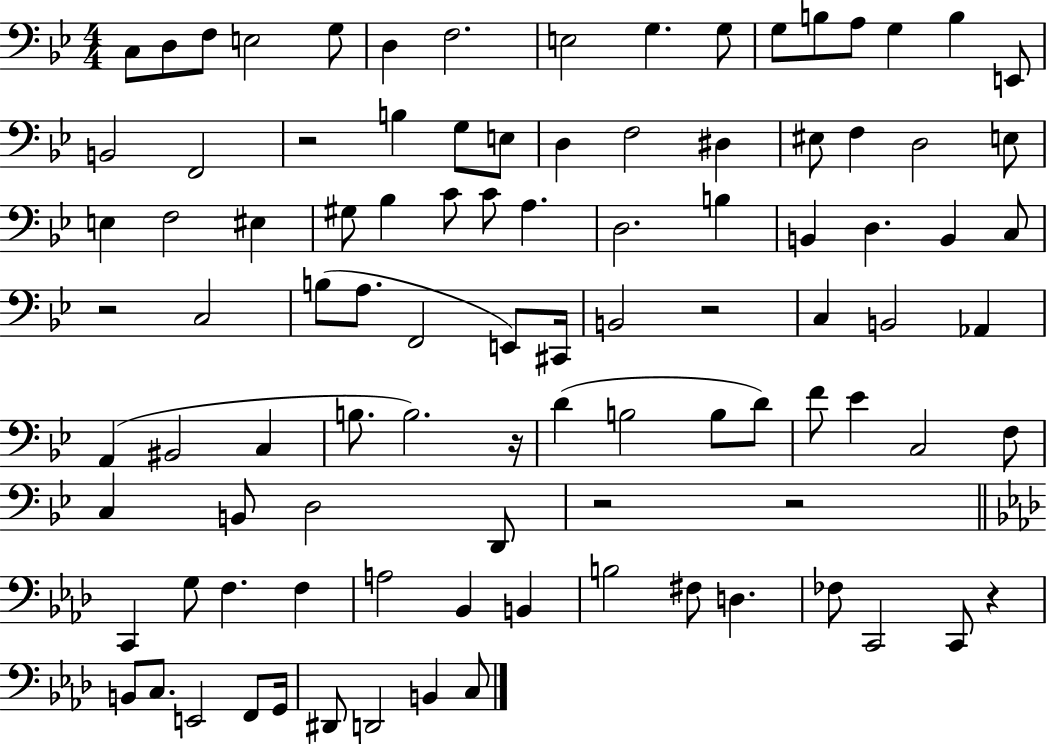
{
  \clef bass
  \numericTimeSignature
  \time 4/4
  \key bes \major
  c8 d8 f8 e2 g8 | d4 f2. | e2 g4. g8 | g8 b8 a8 g4 b4 e,8 | \break b,2 f,2 | r2 b4 g8 e8 | d4 f2 dis4 | eis8 f4 d2 e8 | \break e4 f2 eis4 | gis8 bes4 c'8 c'8 a4. | d2. b4 | b,4 d4. b,4 c8 | \break r2 c2 | b8( a8. f,2 e,8) cis,16 | b,2 r2 | c4 b,2 aes,4 | \break a,4( bis,2 c4 | b8. b2.) r16 | d'4( b2 b8 d'8) | f'8 ees'4 c2 f8 | \break c4 b,8 d2 d,8 | r2 r2 | \bar "||" \break \key aes \major c,4 g8 f4. f4 | a2 bes,4 b,4 | b2 fis8 d4. | fes8 c,2 c,8 r4 | \break b,8 c8. e,2 f,8 g,16 | dis,8 d,2 b,4 c8 | \bar "|."
}